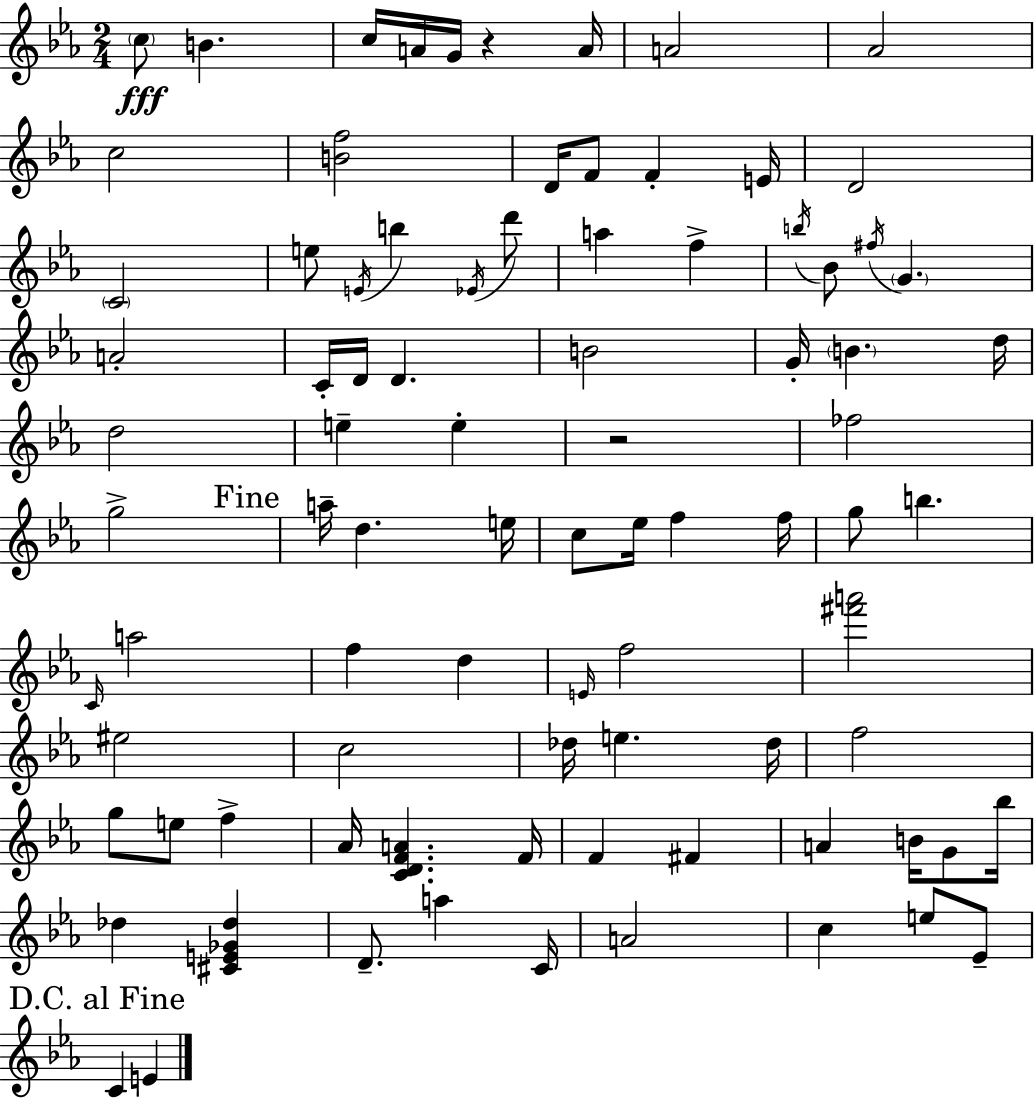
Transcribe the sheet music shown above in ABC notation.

X:1
T:
M:2/4
L:1/8
K:Eb
!fff!c =B3 | c/2 =A/2 G/2 z2 =A/2 | =A4 | A4 |
c4 | [=Bf]4 | D/2 F .F2 =E/2 | D4 |
C4 | =e {/=E/2} =b2 {/_E/2} d' | =a2 !accent!f2 | {/=b/2} _B {/^f/2} G3 |
.=A4 | .C/2 D/2 D3 | =B4 | .G/2 =B3 d/2 |
d4 | !tenuto!=e2 .=e2 | z4 | _f4 |
!accent!g4 "^Fine"| !tenuto!=a/2 d3 =e/2 | c e/2 f2 f/2 | g =b3 |
{C/2} =a4 | f2 d2 | {=E/2} f4 | [^f'=a']4 |
^e4 | c4 | _d/2 =e3 _d/2 | f4 |
g =e !accent!f2 | A/2 [CDF=A]3 F/2 | F2 ^F2 | =A2 =B/2 G _b/2 |
_d2 [^C=E_G_d]2 | !tenuto!D3/2 =a2 C/2 | =A4 | c2 =e !tenuto!_E |
C2 =E2 "^D.C. al Fine"|]